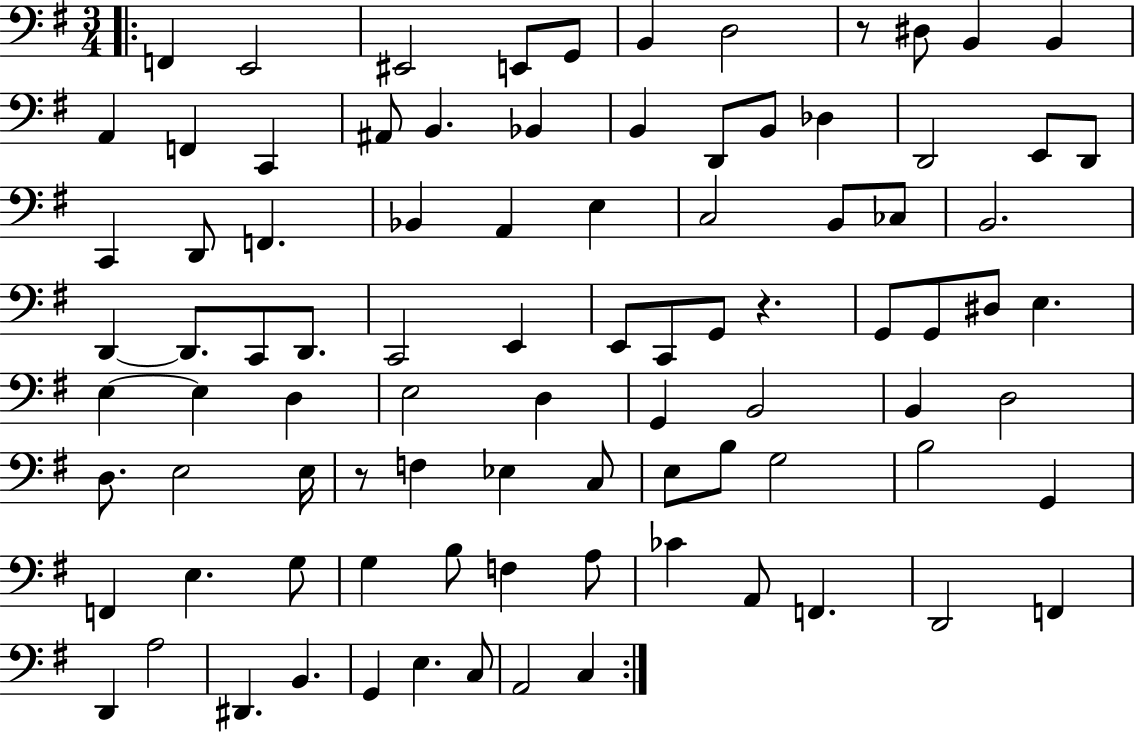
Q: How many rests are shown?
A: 3